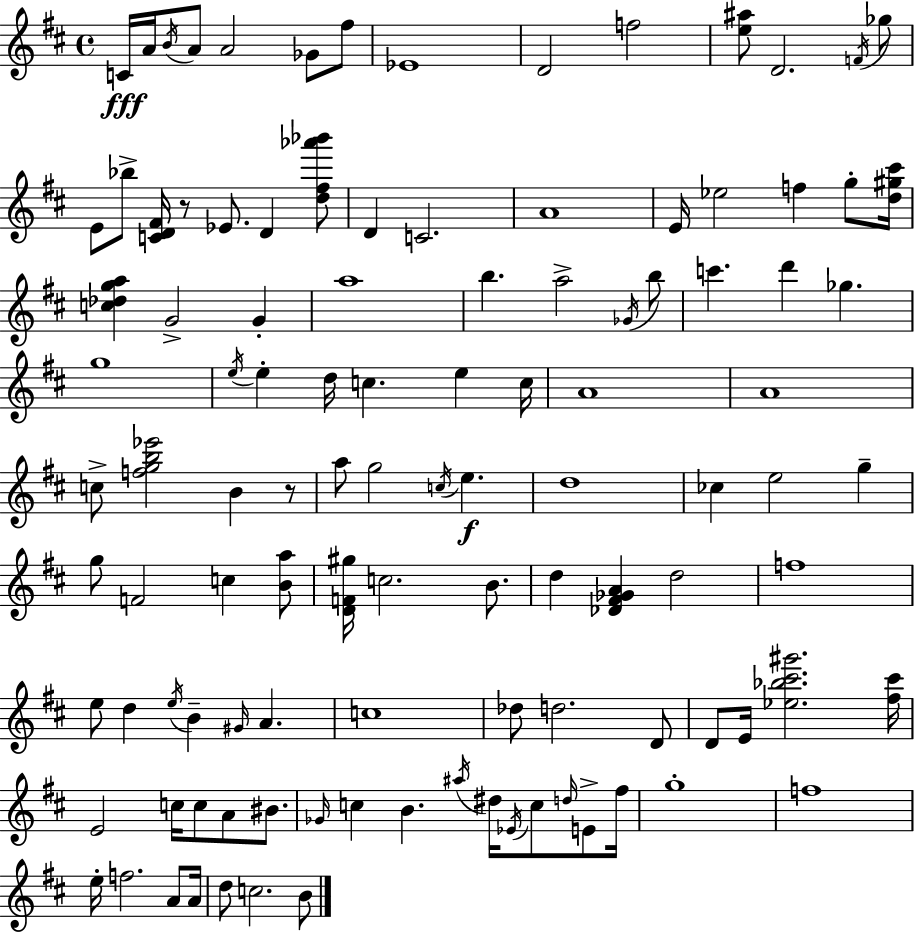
C4/s A4/s {B4/s} A4/e A4/h Gb4/e F#5/e Eb4/w D4/h F5/h [E5,A#5]/e D4/h. {F4/s} Gb5/e E4/e Bb5/e [C4,D4,F#4]/s R/e Eb4/e. D4/q [D5,F#5,Ab6,Bb6]/e D4/q C4/h. A4/w E4/s Eb5/h F5/q G5/e [D5,G#5,C#6]/s [C5,Db5,G5,A5]/q G4/h G4/q A5/w B5/q. A5/h {Gb4/s} B5/e C6/q. D6/q Gb5/q. G5/w {E5/s} E5/q D5/s C5/q. E5/q C5/s A4/w A4/w C5/e [F5,G5,B5,Eb6]/h B4/q R/e A5/e G5/h {C5/s} E5/q. D5/w Cb5/q E5/h G5/q G5/e F4/h C5/q [B4,A5]/e [D4,F4,G#5]/s C5/h. B4/e. D5/q [Db4,F#4,Gb4,A4]/q D5/h F5/w E5/e D5/q {E5/s} B4/q {G#4/s} A4/q. C5/w Db5/e D5/h. D4/e D4/e E4/s [Eb5,Bb5,C#6,G#6]/h. [F#5,C#6]/s E4/h C5/s C5/e A4/e B#4/e. {Gb4/s} C5/q B4/q. {A#5/s} D#5/s {Eb4/s} C5/e {D5/s} E4/e F#5/s G5/w F5/w E5/s F5/h. A4/e A4/s D5/e C5/h. B4/e